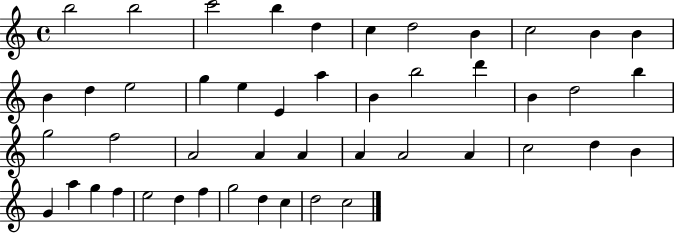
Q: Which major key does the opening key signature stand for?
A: C major